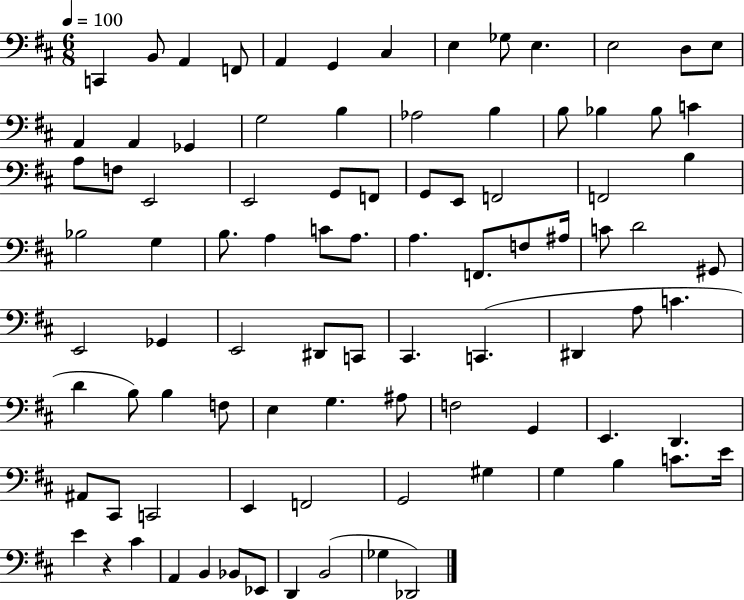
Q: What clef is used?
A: bass